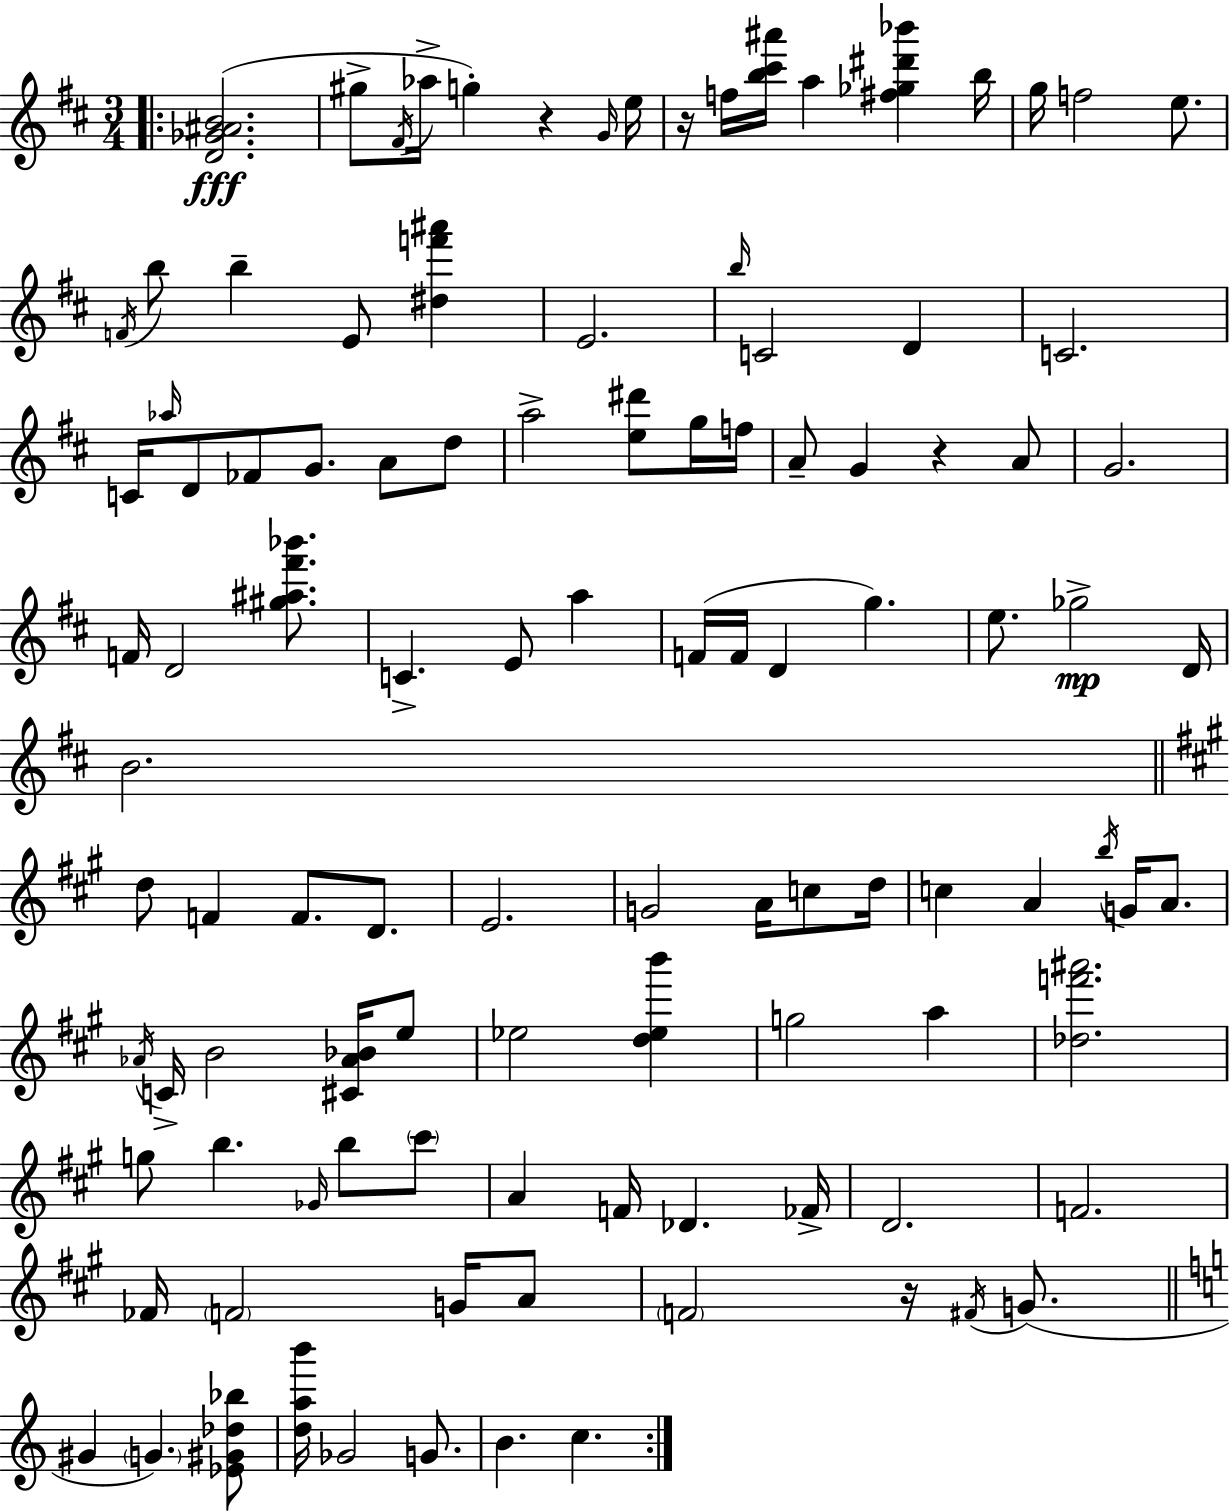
{
  \clef treble
  \numericTimeSignature
  \time 3/4
  \key d \major
  \repeat volta 2 { \bar ".|:" <d' ges' ais' b'>2.(\fff | gis''8-> \acciaccatura { fis'16 } aes''16-> g''4-.) r4 \grace { g'16 } e''16 | r16 f''16 <b'' cis''' ais'''>16 a''4 <fis'' ges'' dis''' bes'''>4 b''16 | g''16 f''2 e''8. | \break \acciaccatura { f'16 } b''8 b''4-- e'8 <dis'' f''' ais'''>4 | e'2. | \grace { b''16 } c'2 d'4 | c'2. | \break c'16 \grace { aes''16 } d'8 fes'8 g'8. a'8 d''8 | a''2-> <e'' dis'''>8 g''16 f''16 | a'8-- g'4 r4 a'8 | g'2. | \break f'16 d'2 <gis'' ais'' fis''' bes'''>8. | c'4.-> e'8 a''4 | f'16( f'16 d'4 g''4.) | e''8. ges''2->\mp d'16 | \break b'2. | \bar "||" \break \key a \major d''8 f'4 f'8. d'8. | e'2. | g'2 a'16 c''8 d''16 | c''4 a'4 \acciaccatura { b''16 } g'16 a'8. | \break \acciaccatura { aes'16 } c'16-> b'2 <cis' aes' bes'>16 e''8 | ees''2 <d'' ees'' b'''>4 | g''2 a''4 | <des'' f''' ais'''>2. | \break g''8 b''4. \grace { ges'16 } b''8 \parenthesize cis'''8 | a'4 f'16 des'4. fes'16-> | d'2. | f'2. | \break fes'16 \parenthesize f'2 g'16 a'8 | \parenthesize f'2 r16 \acciaccatura { fis'16 } g'8.( | \bar "||" \break \key c \major gis'4 \parenthesize g'4.) <ees' gis' des'' bes''>8 | <d'' a'' b'''>16 ges'2 g'8. | b'4. c''4. | }
}